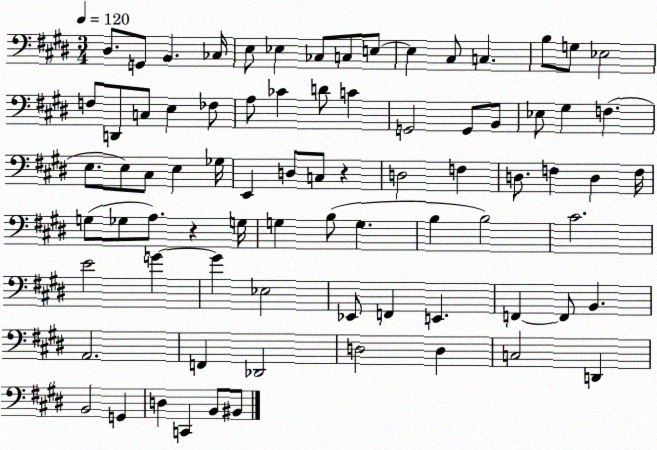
X:1
T:
M:3/4
L:1/8
Q:1/4=120
K:E clef=bass
D,3/2 =G,, B,,3 _C,/2 | E, _E,2 _C, =C, =E,- | E,2 C, =C,3 | B, =G, _E,4 |
=F, =D,, =C, E,2 _F, | A, _C2 =D =C2 | =G,,4 =G,, B,, | _E, G,2 (=F,3 |
E,3/2 E,) C, E,2 _G,/2 | E,,2 =D, =C, z2 | =D,4 =F,2 | =D,3/2 =F,2 =D,2 =F,/2 |
(=G, _G, A,3/2) z2 =G,/2 | =G,2 (B, =G,3 | B,2 B,4) | C6 |
E4 =G2- | =G2 _E,4 | _E,, =F,,2 =E,,3 | =F,,2- =F,, B,,3 |
A,,6 | =F,,2 _D,,4 | =D,4 =D,2 | =C,4 =D,,2 |
B,,4 =G,,2 | =D,2 =C,,2 B,, ^B,, |]